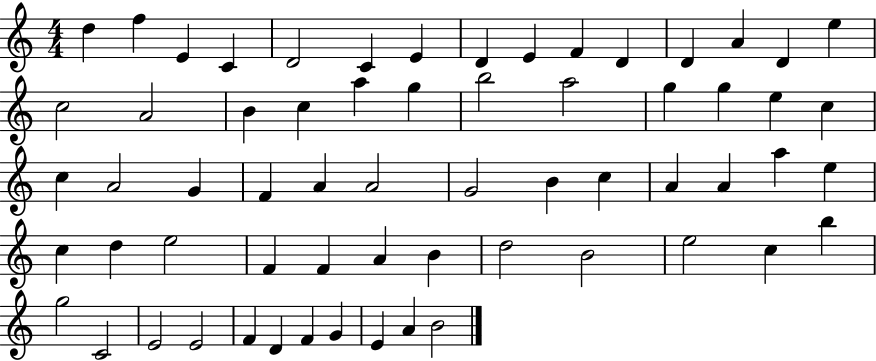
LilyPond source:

{
  \clef treble
  \numericTimeSignature
  \time 4/4
  \key c \major
  d''4 f''4 e'4 c'4 | d'2 c'4 e'4 | d'4 e'4 f'4 d'4 | d'4 a'4 d'4 e''4 | \break c''2 a'2 | b'4 c''4 a''4 g''4 | b''2 a''2 | g''4 g''4 e''4 c''4 | \break c''4 a'2 g'4 | f'4 a'4 a'2 | g'2 b'4 c''4 | a'4 a'4 a''4 e''4 | \break c''4 d''4 e''2 | f'4 f'4 a'4 b'4 | d''2 b'2 | e''2 c''4 b''4 | \break g''2 c'2 | e'2 e'2 | f'4 d'4 f'4 g'4 | e'4 a'4 b'2 | \break \bar "|."
}